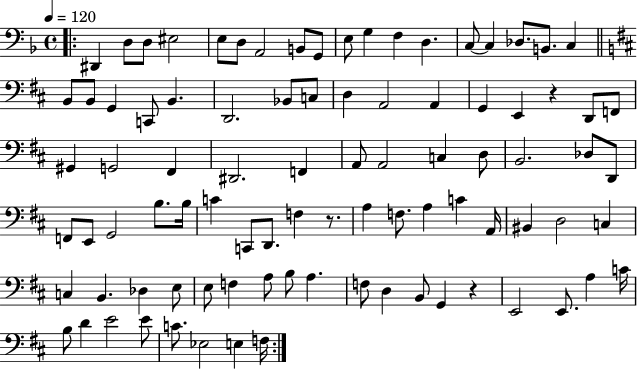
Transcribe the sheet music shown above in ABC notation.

X:1
T:
M:C
L:1/8
Q:1/4=120
K:F clef=bass
|: ^D,,2 =D, =D, ^E,4 | E, D, A,,4 =B,, G,, | E, G,2 F,2 D,3 | C,- C,2 _D,3/2 =B,,3/2 C,2 ||
K:Bm clef=bass
B,, B,, G,,2 =C,, B,,3 | D,,6 _B,, =C, | D,2 A,,4 A,,2 | G,,2 E,,2 z2 D,, =F,, |
^G,,2 =G,,4 F,,2 | ^D,,6 =F,,2 | A,, A,,4 =C,2 D, | B,,6 _D, =D,, |
=F,, E,, G,,4 B,3/2 B,/2 | =C2 =C,, D,,3/2 =F,2 z3/2 | A,2 =F,3/2 A,2 =C2 A,,/2 | ^B,,2 D,4 =C,2 |
=C,2 B,,3 _D,2 E, | E, =F,2 A, B, A,3 | =F, D,2 B,, G,,2 z2 | E,,4 E,,3/2 A,2 =C/2 |
B, D2 E4 E | =C3/2 _E,4 =E,2 =F,/2 :|